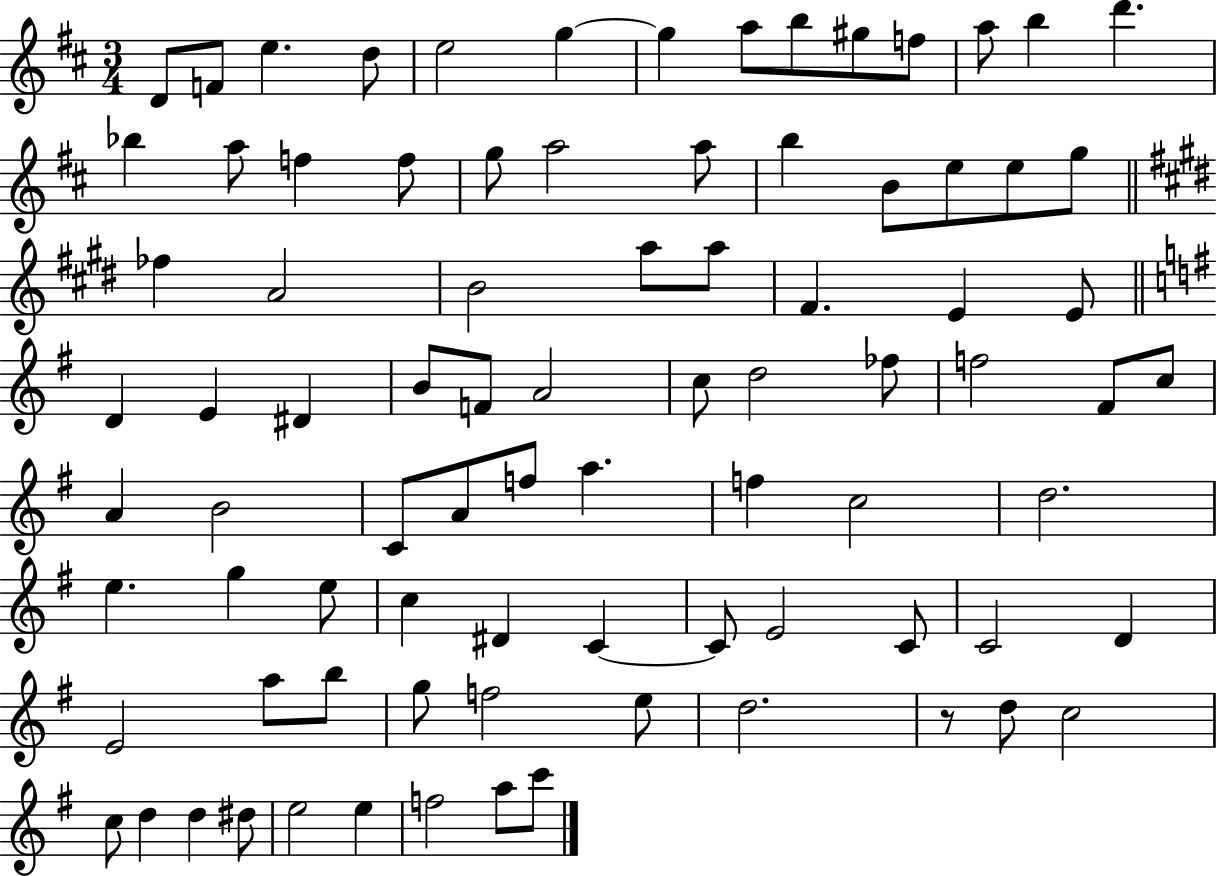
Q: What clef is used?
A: treble